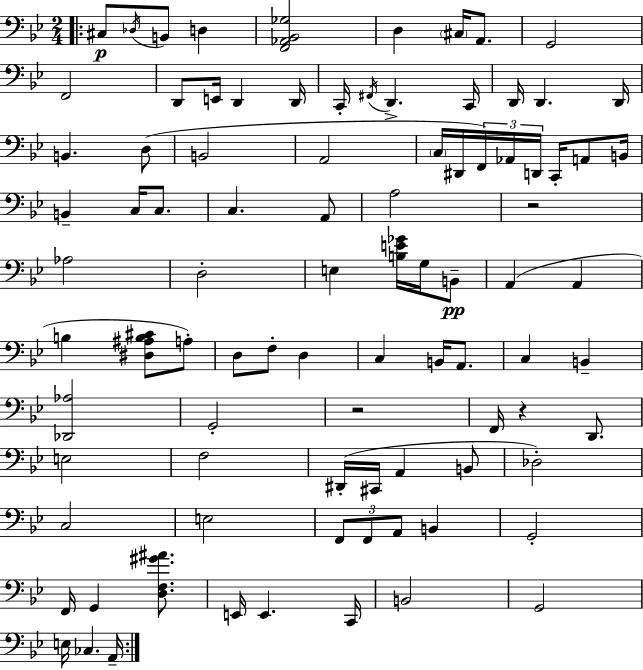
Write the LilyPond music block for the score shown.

{
  \clef bass
  \numericTimeSignature
  \time 2/4
  \key g \minor
  \repeat volta 2 { \bar ".|:" cis8\p \acciaccatura { des16 } b,8 d4 | <f, aes, bes, ges>2 | d4 \parenthesize cis16 a,8. | g,2 | \break f,2 | d,8 e,16 d,4 d,16 | c,16-. \acciaccatura { fis,16 } d,4.-> c,16 | d,16 d,4. d,16 | \break b,4. d8( | b,2 | a,2 | \parenthesize c16 dis,16 \tuplet 3/2 { f,16) aes,16 d,16 } c,16-. a,8 b,16 | \break b,4-- c16 c8. | c4. a,8 | a2 | r2 | \break aes2 | d2-. | e4 <b e' ges'>16 g16 b,8--\pp | a,4( a,4 | \break b4 <dis ais b cis'>8 a8-.) | d8 f8-. d4 | c4 b,16 a,8. | c4 b,4-- | \break <des, aes>2 | g,2-. | r2 | f,16 r4 d,8. | \break e2 | f2 | dis,16-.( cis,16 a,4 b,8 | des2-.) | \break c2 | e2 | \tuplet 3/2 { f,8 f,8 a,8 } b,4 | g,2-. | \break f,16 g,4 <d f gis' ais'>8. | e,16 e,4. c,16 | b,2 | g,2 | \break e16 ces4. a,16-- | }
}